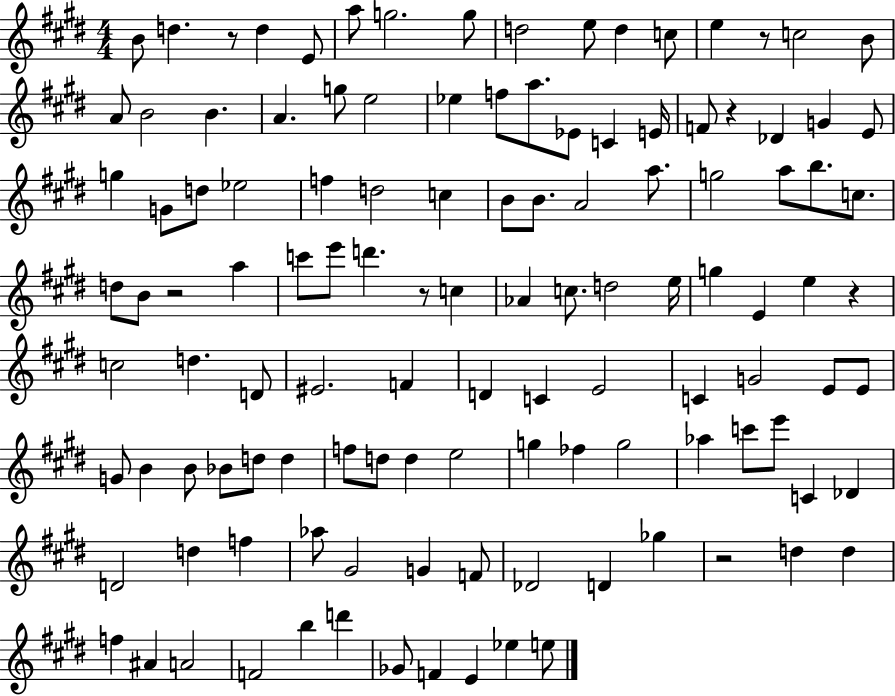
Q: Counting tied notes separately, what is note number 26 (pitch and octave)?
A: E4